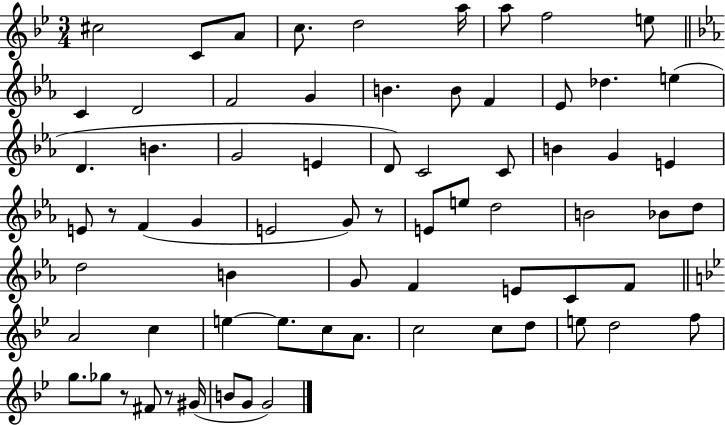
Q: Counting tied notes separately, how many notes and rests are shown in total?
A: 70